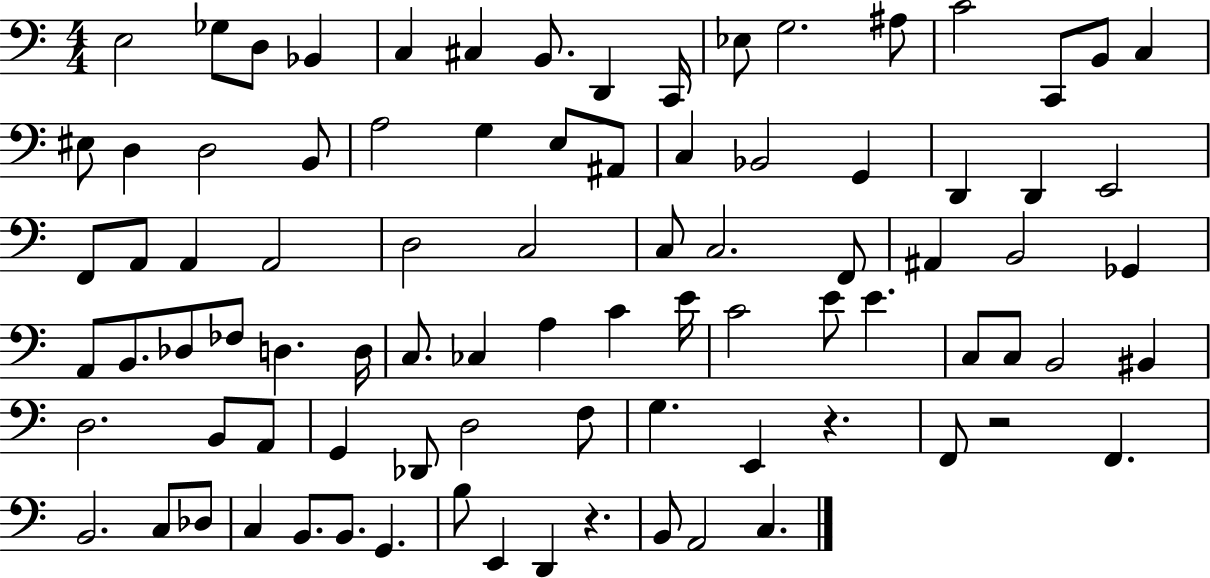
E3/h Gb3/e D3/e Bb2/q C3/q C#3/q B2/e. D2/q C2/s Eb3/e G3/h. A#3/e C4/h C2/e B2/e C3/q E#3/e D3/q D3/h B2/e A3/h G3/q E3/e A#2/e C3/q Bb2/h G2/q D2/q D2/q E2/h F2/e A2/e A2/q A2/h D3/h C3/h C3/e C3/h. F2/e A#2/q B2/h Gb2/q A2/e B2/e. Db3/e Fb3/e D3/q. D3/s C3/e. Cb3/q A3/q C4/q E4/s C4/h E4/e E4/q. C3/e C3/e B2/h B#2/q D3/h. B2/e A2/e G2/q Db2/e D3/h F3/e G3/q. E2/q R/q. F2/e R/h F2/q. B2/h. C3/e Db3/e C3/q B2/e. B2/e. G2/q. B3/e E2/q D2/q R/q. B2/e A2/h C3/q.